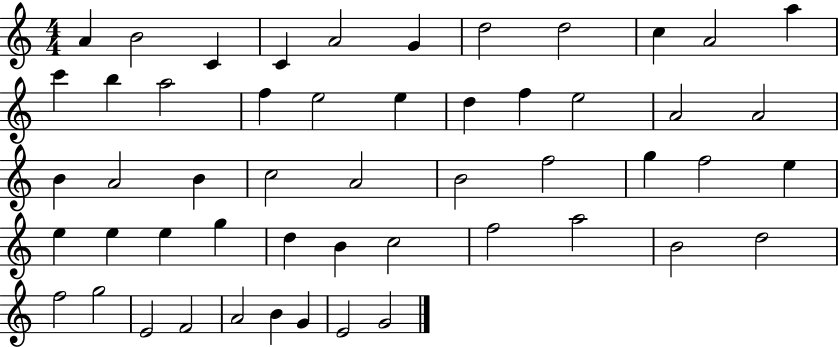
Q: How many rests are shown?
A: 0